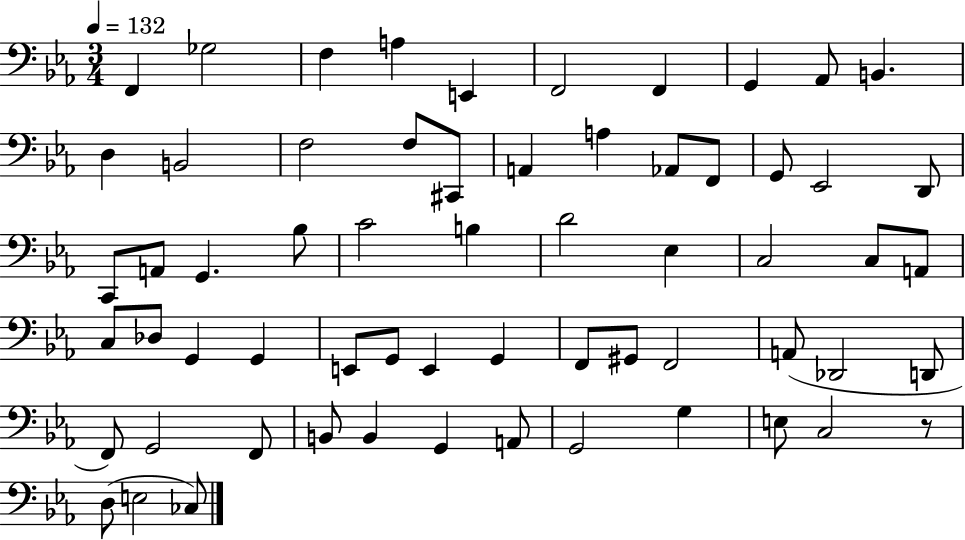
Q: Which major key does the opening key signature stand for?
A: Eb major